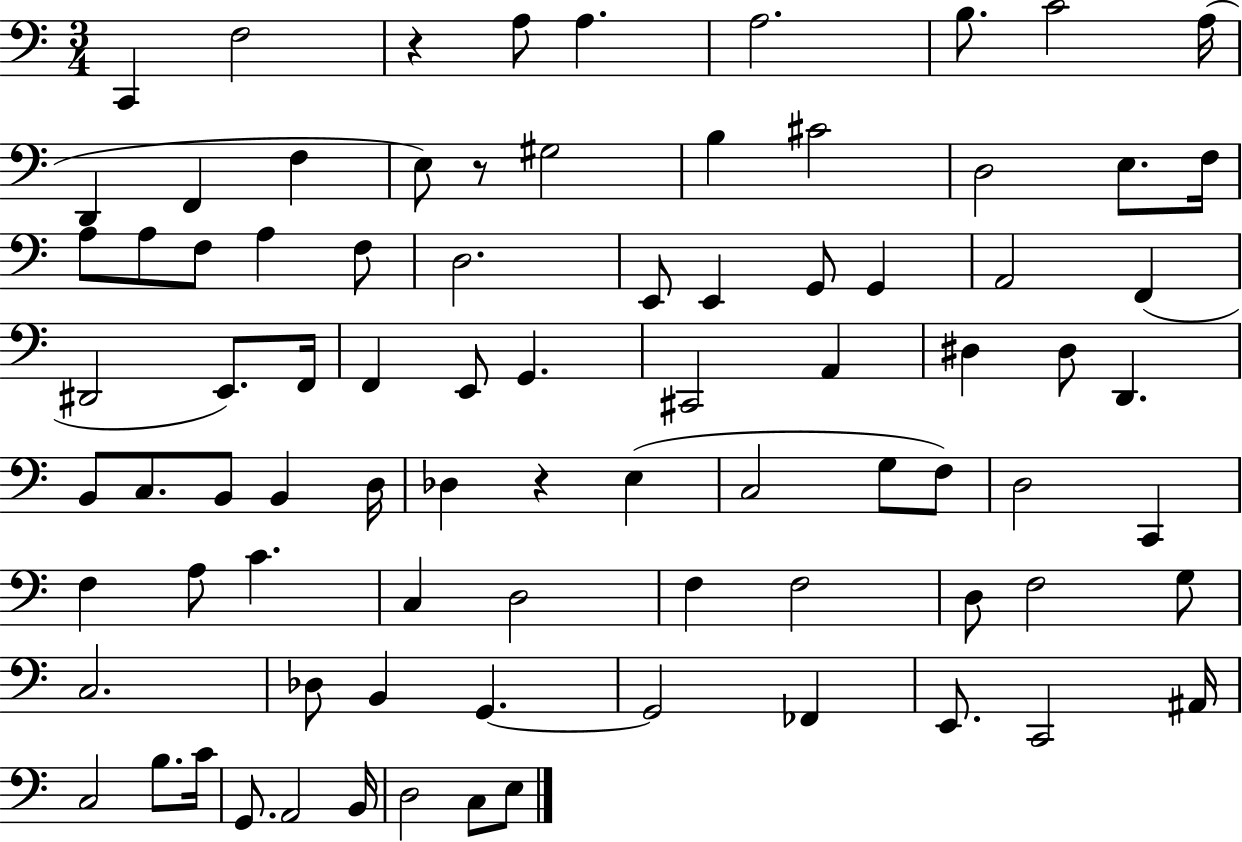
C2/q F3/h R/q A3/e A3/q. A3/h. B3/e. C4/h A3/s D2/q F2/q F3/q E3/e R/e G#3/h B3/q C#4/h D3/h E3/e. F3/s A3/e A3/e F3/e A3/q F3/e D3/h. E2/e E2/q G2/e G2/q A2/h F2/q D#2/h E2/e. F2/s F2/q E2/e G2/q. C#2/h A2/q D#3/q D#3/e D2/q. B2/e C3/e. B2/e B2/q D3/s Db3/q R/q E3/q C3/h G3/e F3/e D3/h C2/q F3/q A3/e C4/q. C3/q D3/h F3/q F3/h D3/e F3/h G3/e C3/h. Db3/e B2/q G2/q. G2/h Fb2/q E2/e. C2/h A#2/s C3/h B3/e. C4/s G2/e. A2/h B2/s D3/h C3/e E3/e